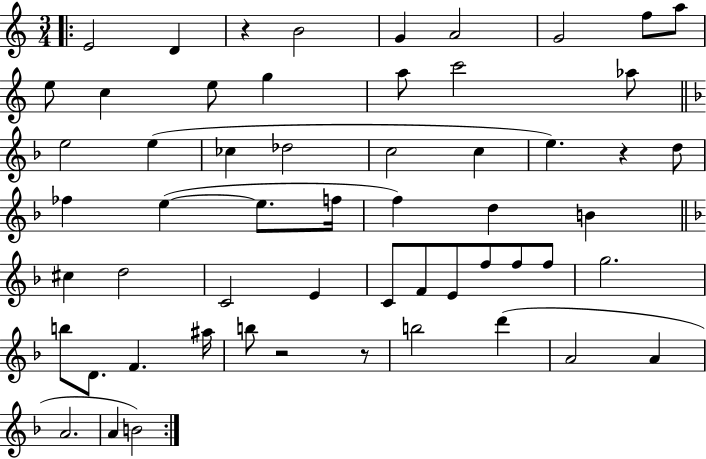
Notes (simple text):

E4/h D4/q R/q B4/h G4/q A4/h G4/h F5/e A5/e E5/e C5/q E5/e G5/q A5/e C6/h Ab5/e E5/h E5/q Cb5/q Db5/h C5/h C5/q E5/q. R/q D5/e Fb5/q E5/q E5/e. F5/s F5/q D5/q B4/q C#5/q D5/h C4/h E4/q C4/e F4/e E4/e F5/e F5/e F5/e G5/h. B5/e D4/e. F4/q. A#5/s B5/e R/h R/e B5/h D6/q A4/h A4/q A4/h. A4/q B4/h